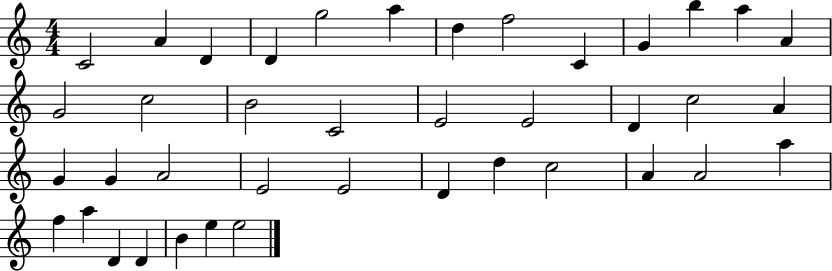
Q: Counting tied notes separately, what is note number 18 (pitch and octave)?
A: E4